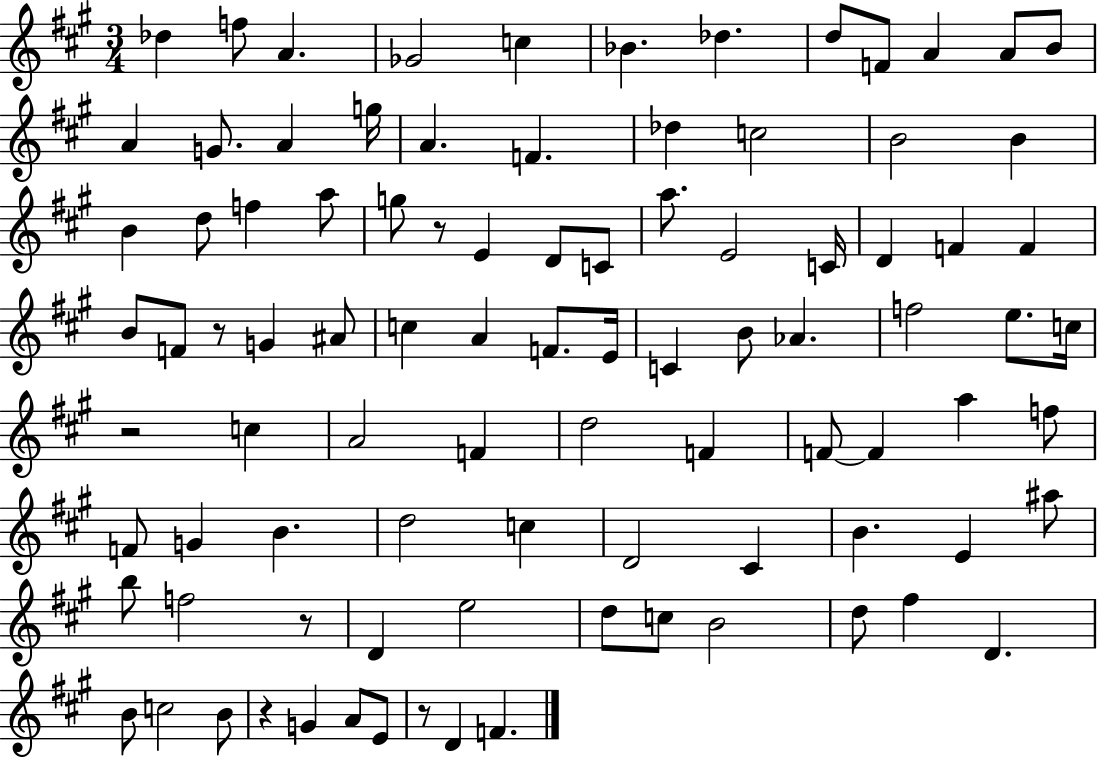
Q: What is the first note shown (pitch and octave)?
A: Db5